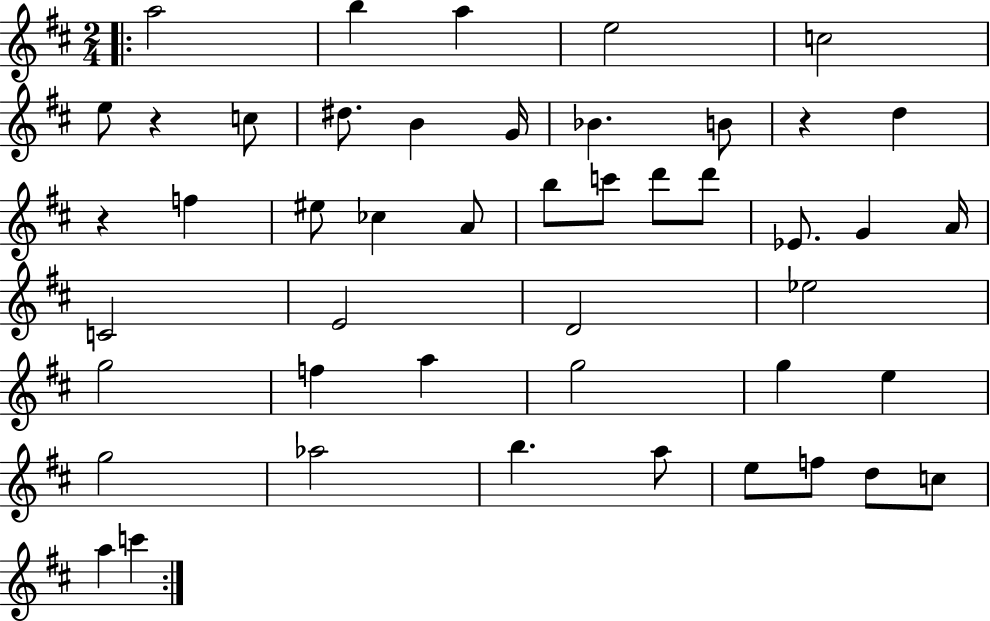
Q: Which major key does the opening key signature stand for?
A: D major